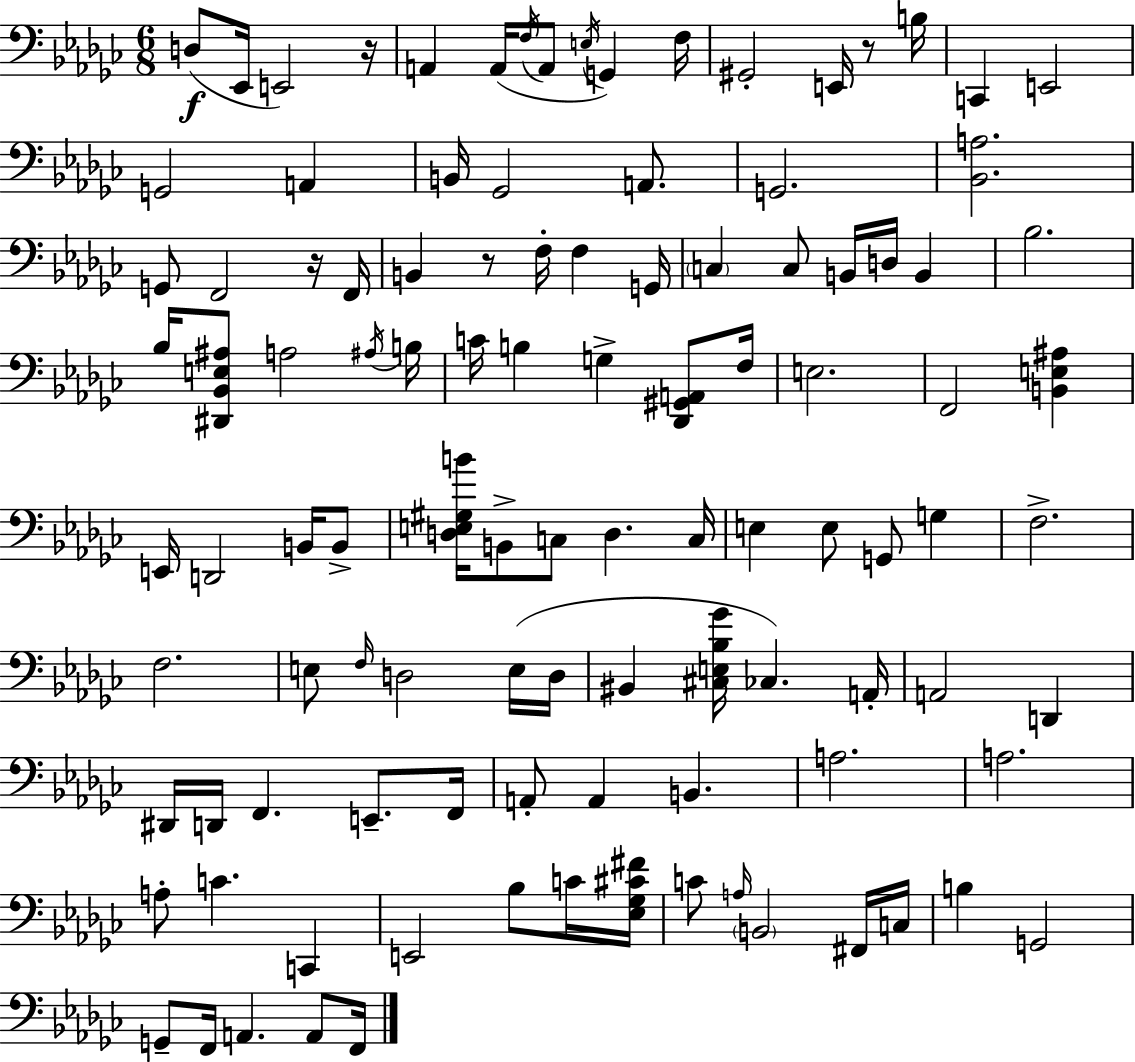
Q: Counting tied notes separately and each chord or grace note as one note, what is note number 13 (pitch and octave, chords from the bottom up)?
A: B3